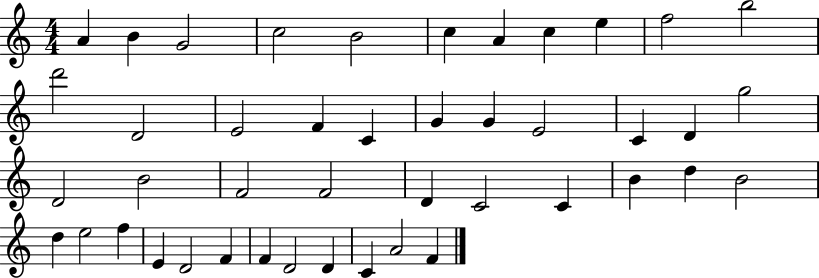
X:1
T:
M:4/4
L:1/8
K:C
A2 B2 G4 | c4 B4 | c2 A2 c2 e2 | f4 b4 |
d'4 D4 | E4 F2 C2 | G2 G2 E4 | C2 D2 g4 |
D4 B4 | F4 F4 | D2 C4 C2 | B2 d2 B4 |
d2 e4 f2 | E2 D4 F2 | F2 D4 D2 | C2 A4 F2 |]